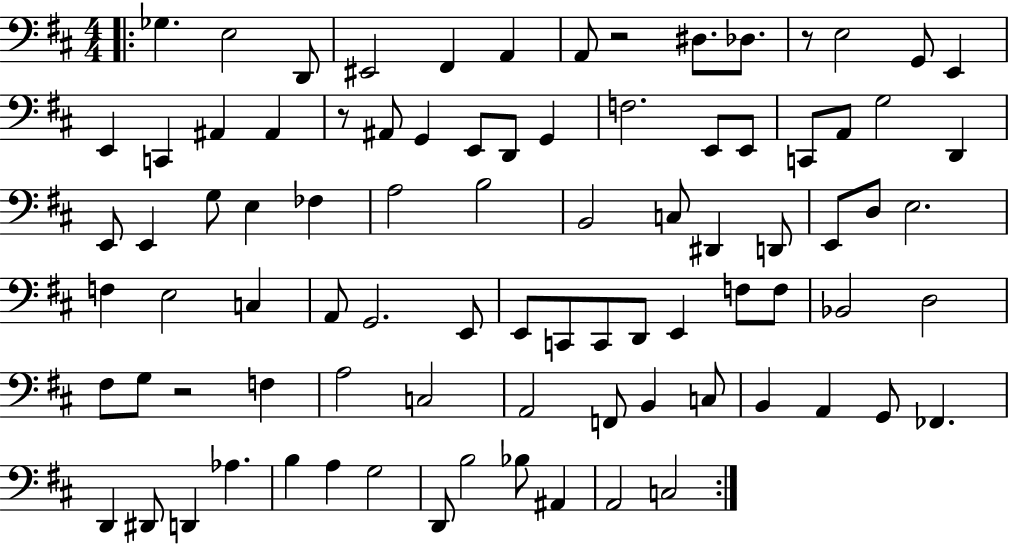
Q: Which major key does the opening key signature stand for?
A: D major